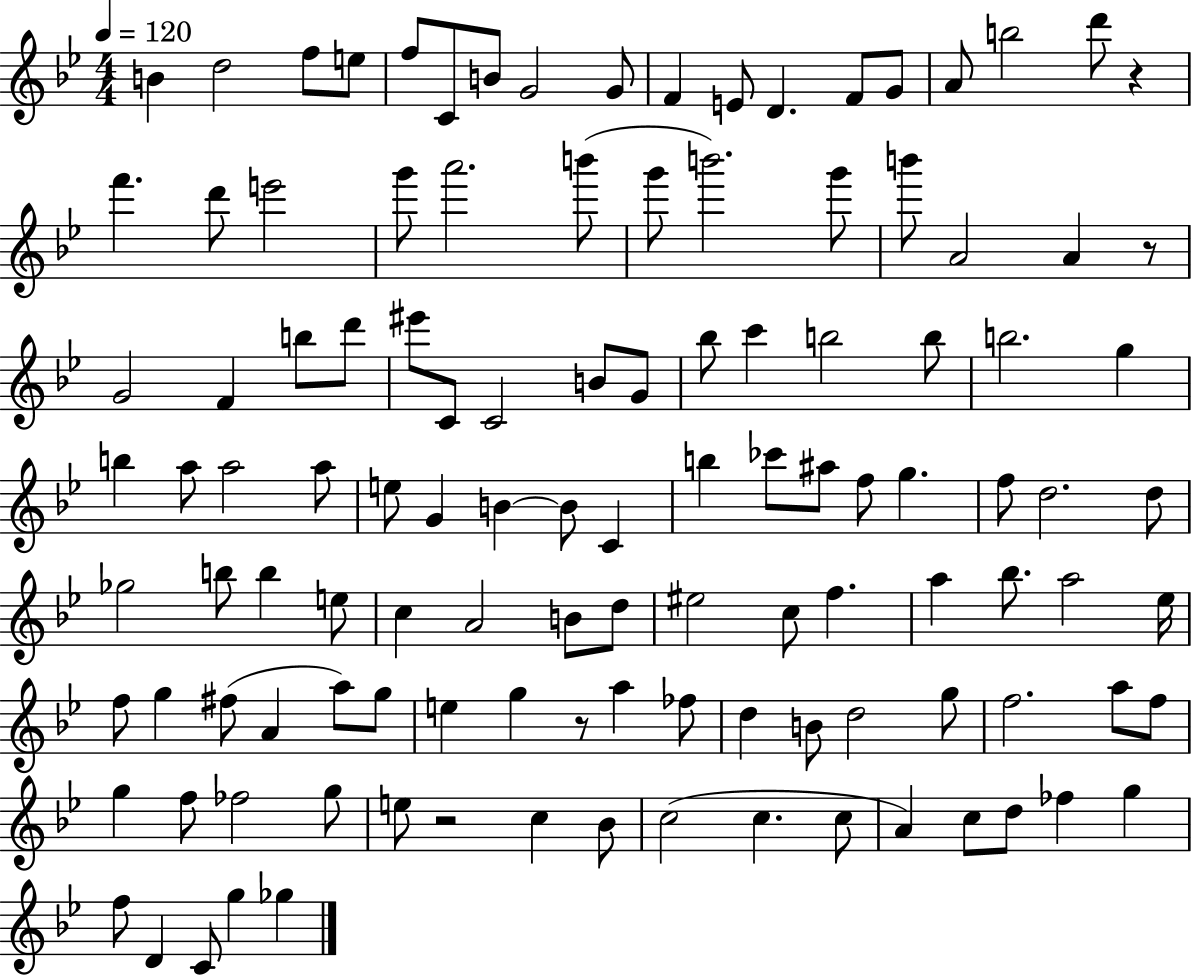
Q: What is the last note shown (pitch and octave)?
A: Gb5